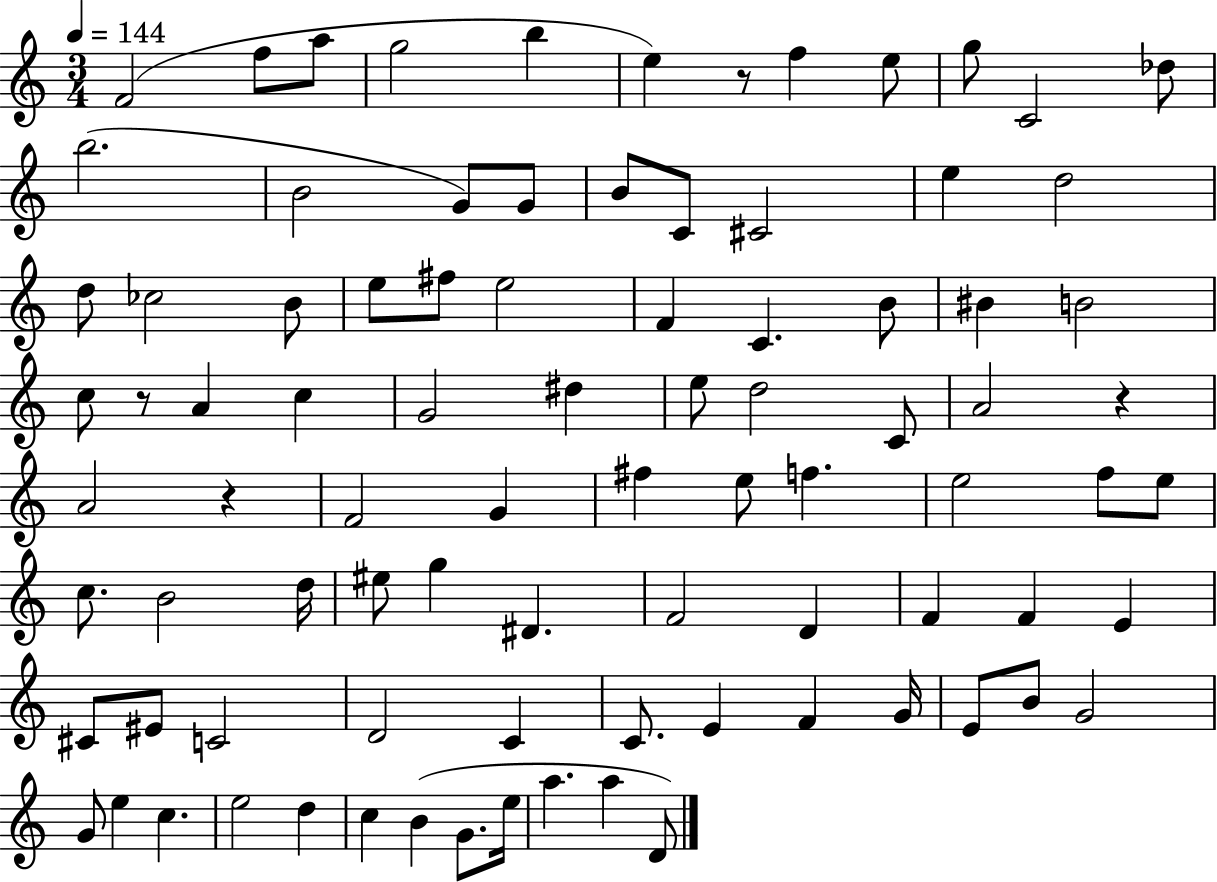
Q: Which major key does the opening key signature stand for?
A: C major